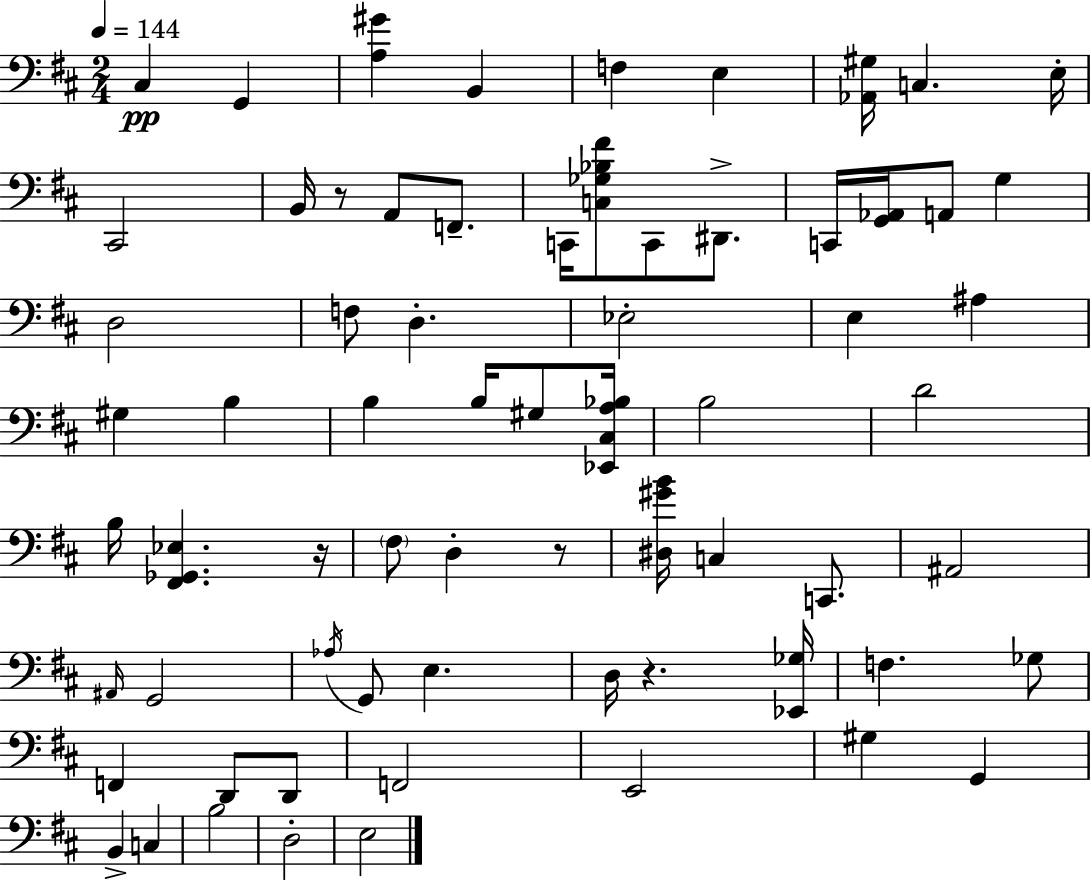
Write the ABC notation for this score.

X:1
T:
M:2/4
L:1/8
Q:1/4=144
K:D clef=bass
!pp!C,2 G,,2 | [A,^G]2 B,,2 | =F,2 E,2 | [_A,,^G,]/2 =C,3 .E,/2 |
C,,4 | B,,/2 z A,, !tenuto!=F,,3/2 | =C,,/2 [=C,_G,_B,F] =C,, !accent!^D,,3/2 | =C,,/2 [G,,_A,,]/2 =A,, G,2 |
D,4 | =F, .D,3 | ._E,4 | E,2 ^A,2 |
^G,2 B,2 | B,2 B,/2 ^G, [_E,,C,A,_B,]/2 | B,4 | D4 |
B,/2 [F,,_G,,_E,]3 z/2 | F, .D,2 z | [^D,^GB]/2 =C,2 =C,,3/2 | ^A,,4 |
{^A,,/2} G,,4 | {/_A,/2} G,, E,3 | D,/2 z3 [_E,,_G,]/2 | =F,3 _G, |
=F,,2 D,, D,, | =F,,4 | E,,4 | ^G,2 =G,,2 |
!accent!B,,2 =C,2 | B,4 | .D,4 | E,4 |]